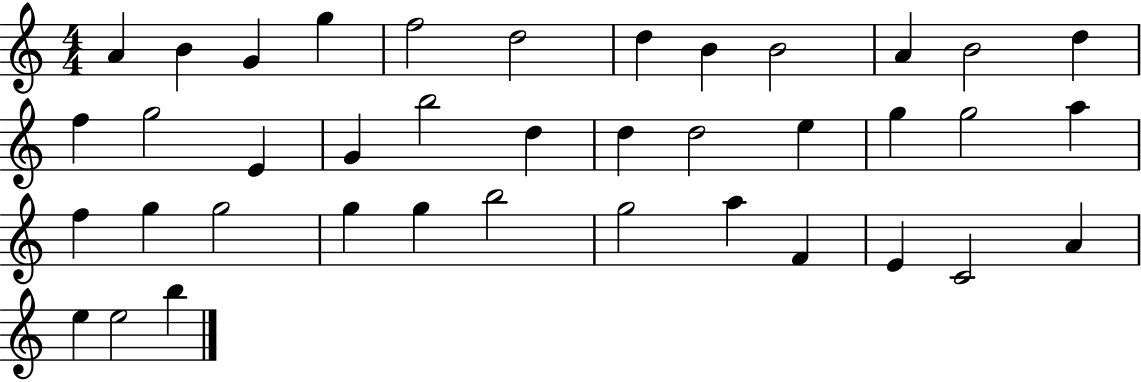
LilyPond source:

{
  \clef treble
  \numericTimeSignature
  \time 4/4
  \key c \major
  a'4 b'4 g'4 g''4 | f''2 d''2 | d''4 b'4 b'2 | a'4 b'2 d''4 | \break f''4 g''2 e'4 | g'4 b''2 d''4 | d''4 d''2 e''4 | g''4 g''2 a''4 | \break f''4 g''4 g''2 | g''4 g''4 b''2 | g''2 a''4 f'4 | e'4 c'2 a'4 | \break e''4 e''2 b''4 | \bar "|."
}